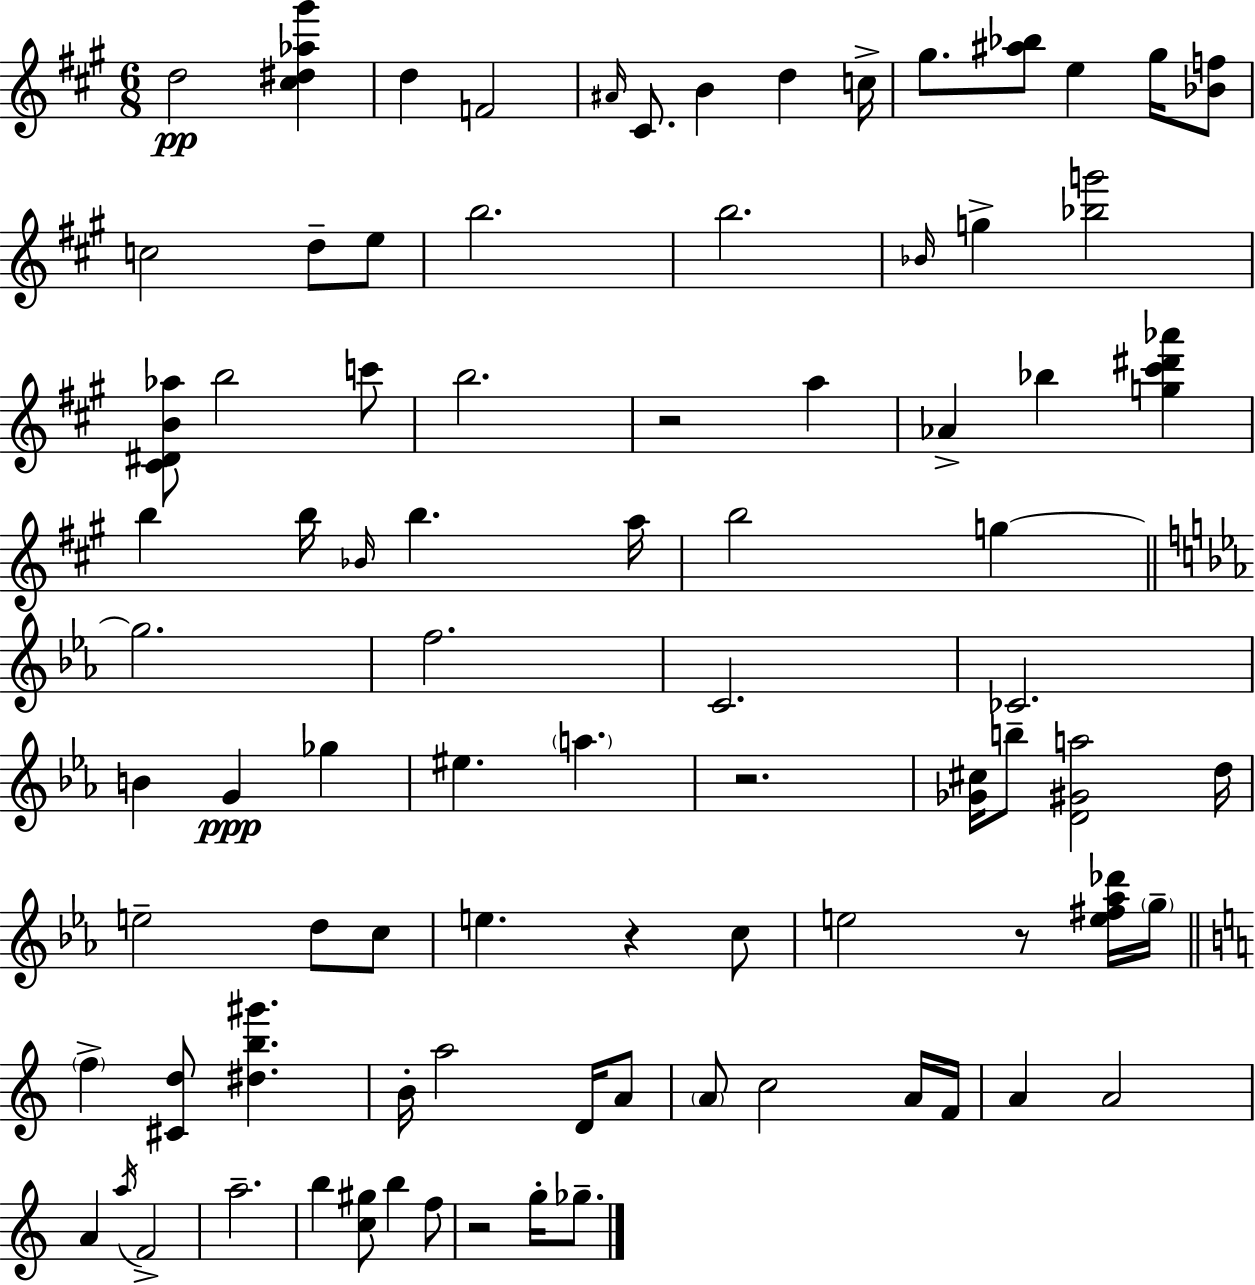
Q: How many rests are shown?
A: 5